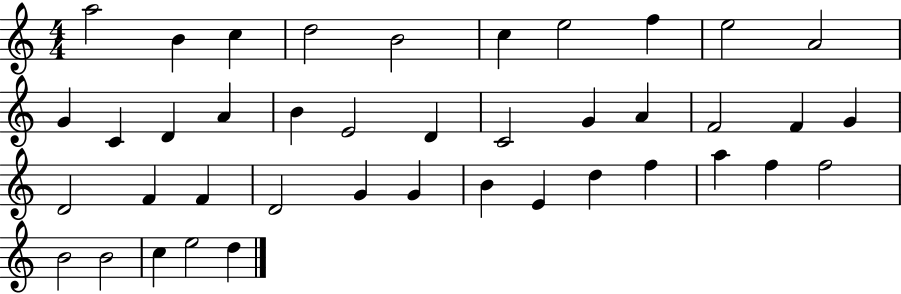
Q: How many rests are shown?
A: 0